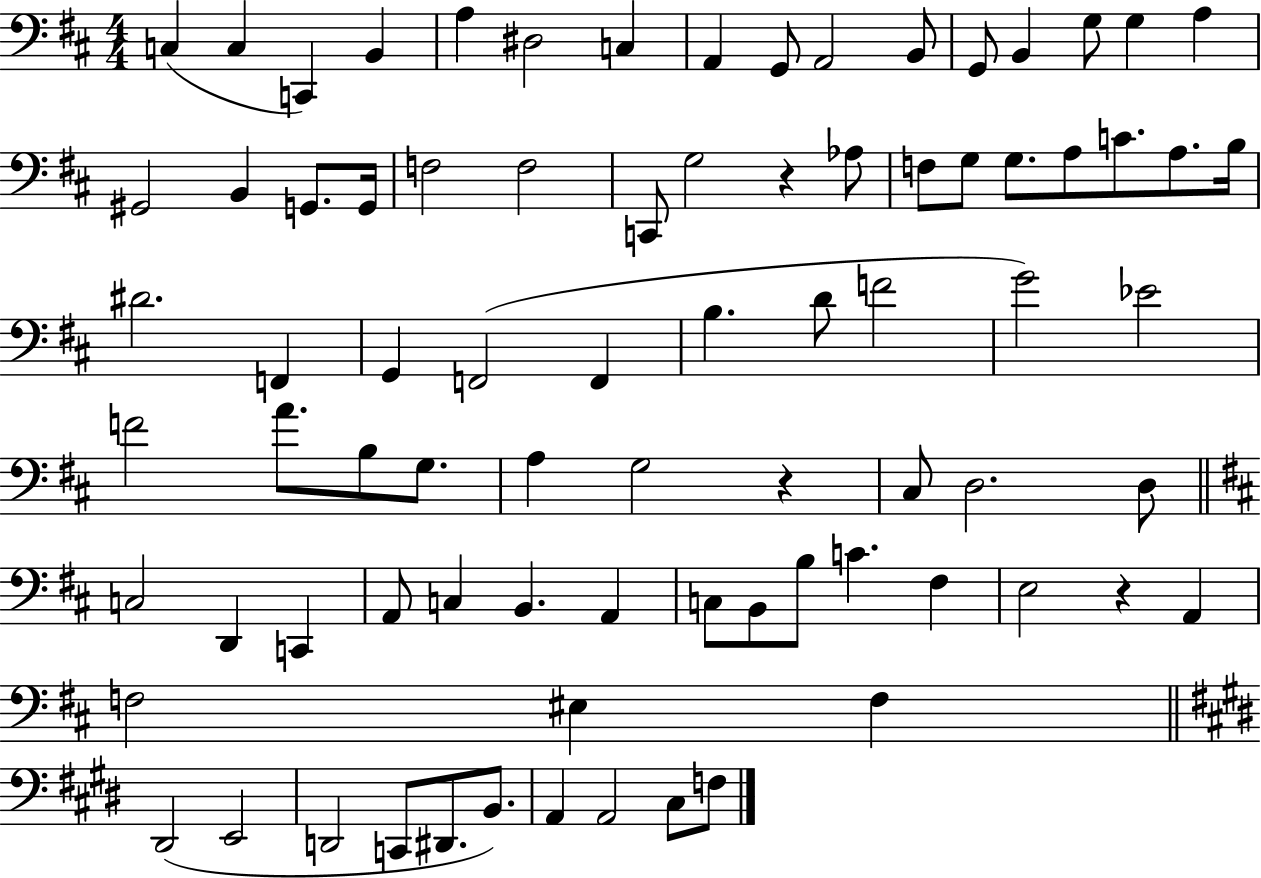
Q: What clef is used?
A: bass